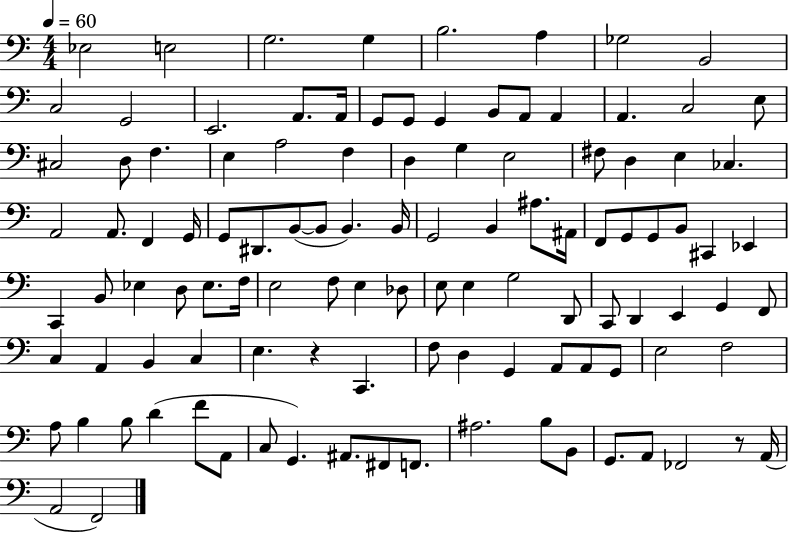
X:1
T:
M:4/4
L:1/8
Q:1/4=60
K:C clef=bass
_E,4 =E,4 | G,6 G,2 | B,6 A,2 | _G,4 B,,4 |
C,4 G,,4 | E,,6 A,,3/2 A,,/2 | G,, G,, G,,2 B,, A,, A,,2 | A,,3 C,4 E, |
^C,4 D, F,3 | E,2 A,4 F,2 | D,2 G,2 E,4 | ^F, D,2 E,2 _C,3 |
A,,4 A,,3/2 F,,2 G,,/2 | G,, ^D,,3/2 (B,,- B,, B,,3) B,,/2 | G,,4 B,,2 ^A,3/2 ^A,,/2 | F,, G,, G,, B,, ^C,,2 _E,,2 |
C,,2 B,, _E,2 D, _E,3/2 F,/2 | E,4 F, E,2 _D, | E, E,2 G,4 D,, | C,, D,,2 E,,2 G,,2 F,, |
C,2 A,,2 B,,2 C,2 | E,3 z2 C,,3 | F, D,2 G,,2 A,, A,, G,, | E,4 F,4 |
A, B,2 B, (D2 F A,, | C, G,,3) ^A,,3/2 ^F,, =F,,3/2 | ^A,6 B, B,, | G,,3/2 A,, _F,,4 z (A,,/2 |
A,,4 F,,4) |]